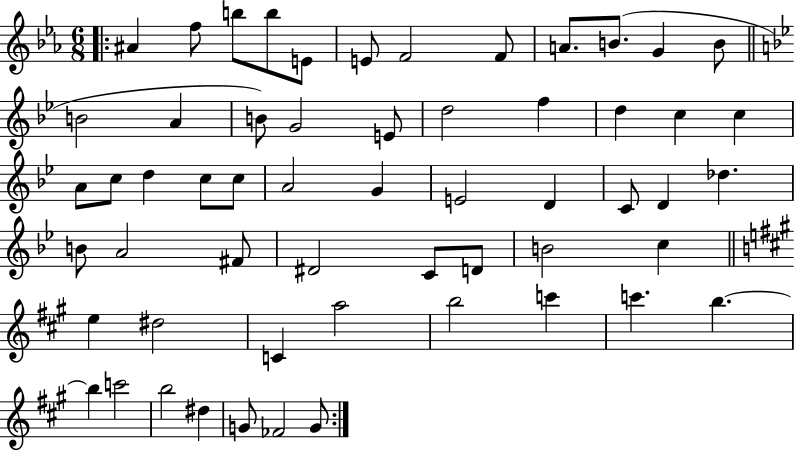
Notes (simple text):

A#4/q F5/e B5/e B5/e E4/e E4/e F4/h F4/e A4/e. B4/e. G4/q B4/e B4/h A4/q B4/e G4/h E4/e D5/h F5/q D5/q C5/q C5/q A4/e C5/e D5/q C5/e C5/e A4/h G4/q E4/h D4/q C4/e D4/q Db5/q. B4/e A4/h F#4/e D#4/h C4/e D4/e B4/h C5/q E5/q D#5/h C4/q A5/h B5/h C6/q C6/q. B5/q. B5/q C6/h B5/h D#5/q G4/e Fb4/h G4/e